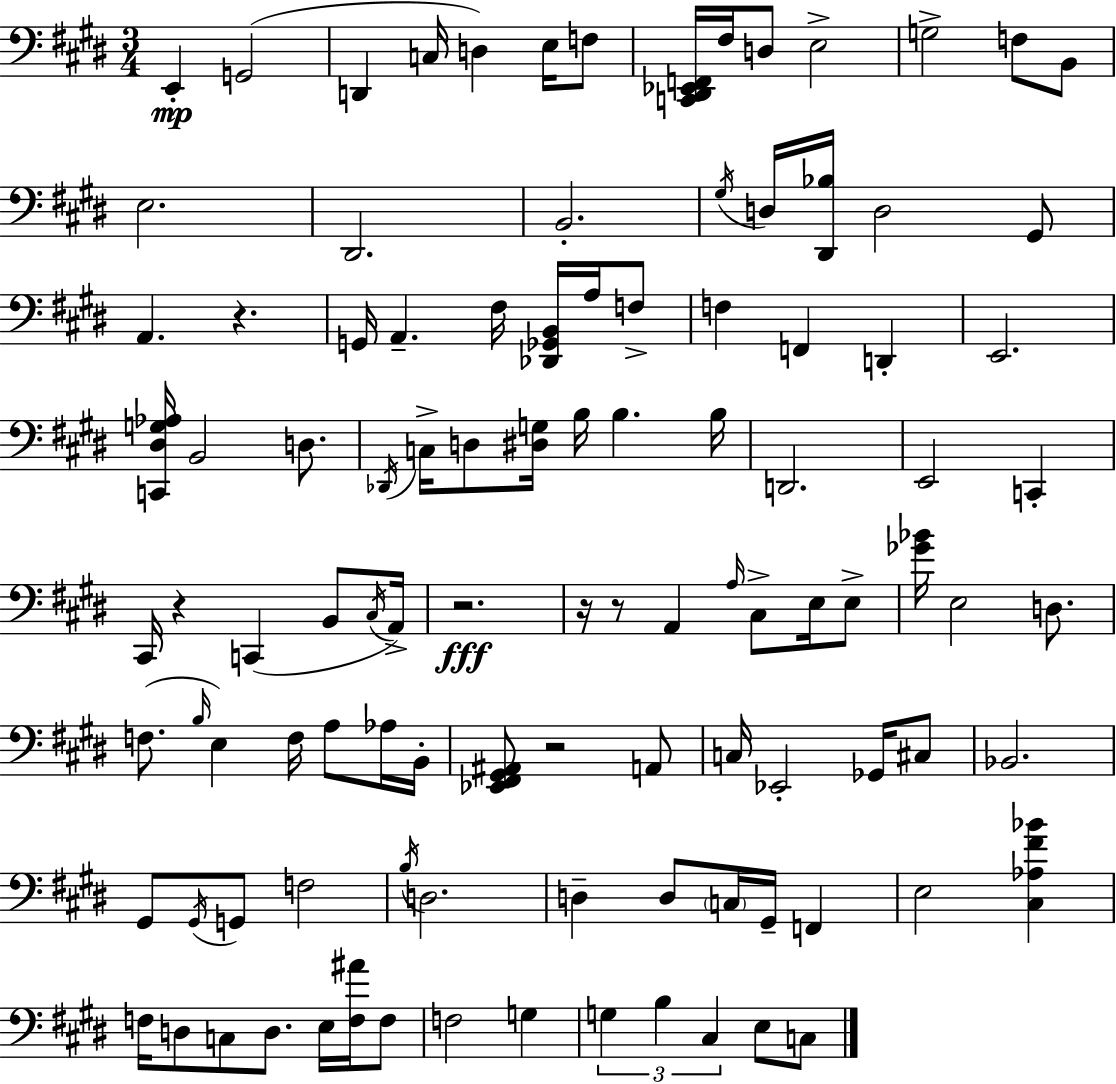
E2/q G2/h D2/q C3/s D3/q E3/s F3/e [C2,D#2,Eb2,F2]/s F#3/s D3/e E3/h G3/h F3/e B2/e E3/h. D#2/h. B2/h. {G#3/s} D3/s [D#2,Bb3]/s D3/h G#2/e A2/q. R/q. G2/s A2/q. F#3/s [Db2,Gb2,B2]/s A3/s F3/e F3/q F2/q D2/q E2/h. [C2,D#3,G3,Ab3]/s B2/h D3/e. {Db2/s} C3/s D3/e [D#3,G3]/s B3/s B3/q. B3/s D2/h. E2/h C2/q C#2/s R/q C2/q B2/e {C#3/s} A2/s R/h. R/s R/e A2/q {A3/s} C#3/e E3/s E3/e [Gb4,Bb4]/s E3/h D3/e. F3/e. {B3/s} E3/q F3/s A3/e Ab3/s B2/s [Eb2,F#2,G#2,A#2]/e R/h A2/e C3/s Eb2/h Gb2/s C#3/e Bb2/h. G#2/e {G#2/s} G2/e F3/h {B3/s} D3/h. D3/q D3/e C3/s G#2/s F2/q E3/h [C#3,Ab3,F#4,Bb4]/q F3/s D3/e C3/e D3/e. E3/s [F3,A#4]/s F3/e F3/h G3/q 3(G3/q B3/q C#3/q) E3/e C3/e